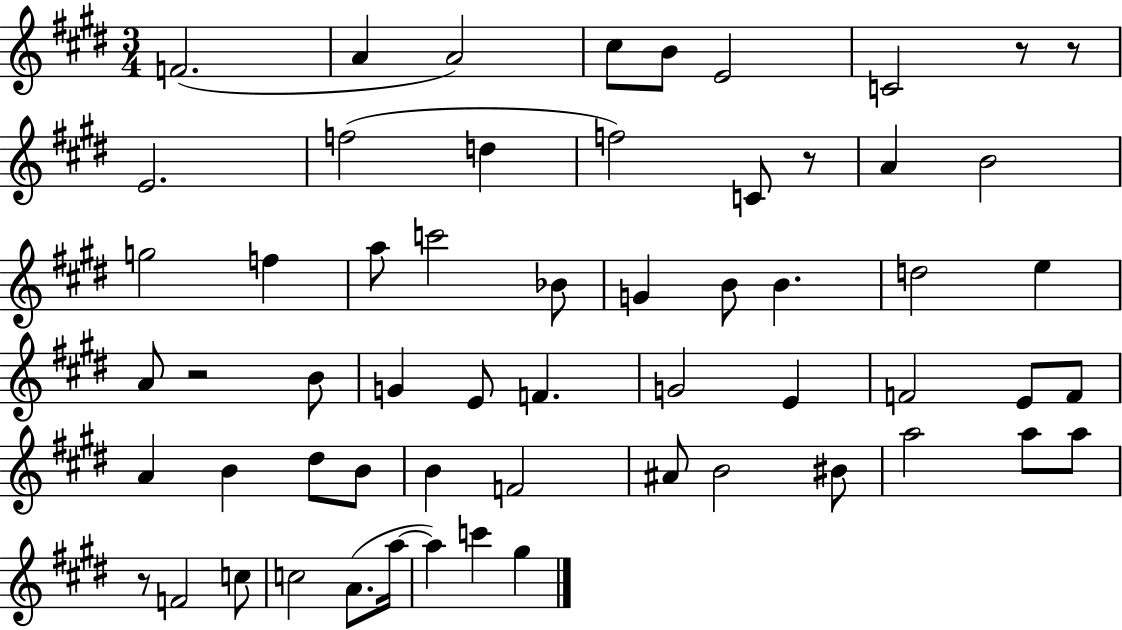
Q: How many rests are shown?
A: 5